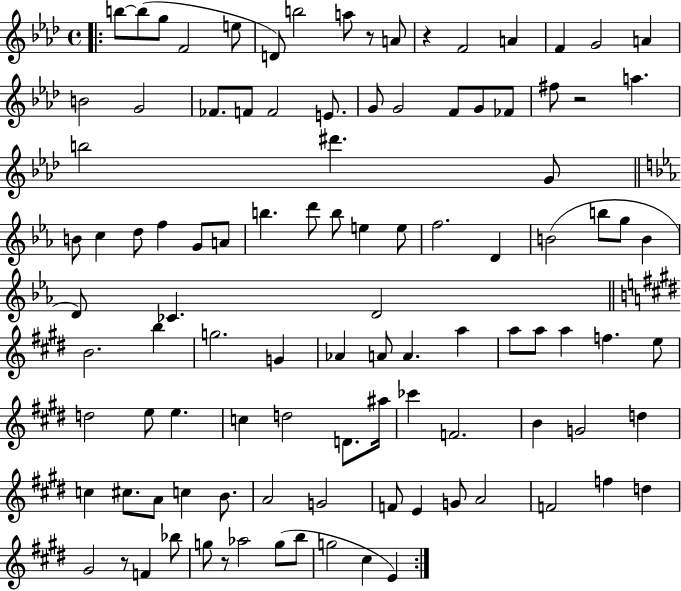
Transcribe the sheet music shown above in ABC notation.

X:1
T:
M:C
L:1/8
K:Ab
|: =b- (=b g F4 =e | =D) =b4 =a z =A | z2 F4 =A2 | F2 G4 =A2 |
=B4 G4 | _F3/2 =F =F4 =E3/2 | G G4 F G _F | ^f z4 =a3 |
=b4 ^d'3 G ||
K:Eb
=B c2 d f2 G =A | =b3 d' =b =e2 =e | f6 D2 | (=B4 =b g =B2 |
D) _C3 D4 ||
K:E
B6 b2 | =g6 =G2 | _A2 =A =A3 =a2 | a a a2 =f3 e |
=d4 e e3 | =c2 =d4 =D3/2 ^a/2 | _c'2 =F6 | B2 =G4 =d2 |
=c2 ^c3/2 A =c2 B3/2 | A4 =G4 | =F E2 =G A4 | =F4 =f2 =d2 |
G4 z =F2 _b | =g z _a4 (=g b | =g4 c2 E2) :|